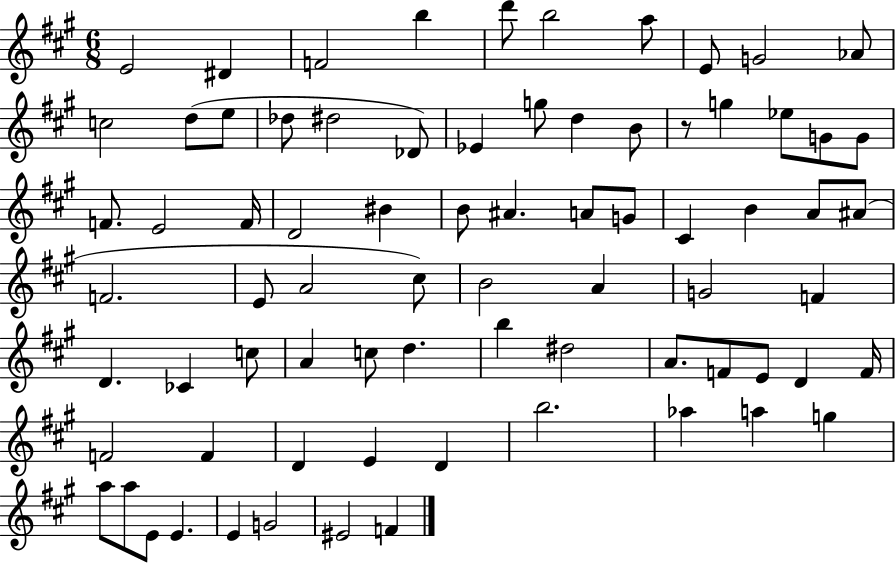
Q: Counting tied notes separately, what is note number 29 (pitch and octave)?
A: B#4